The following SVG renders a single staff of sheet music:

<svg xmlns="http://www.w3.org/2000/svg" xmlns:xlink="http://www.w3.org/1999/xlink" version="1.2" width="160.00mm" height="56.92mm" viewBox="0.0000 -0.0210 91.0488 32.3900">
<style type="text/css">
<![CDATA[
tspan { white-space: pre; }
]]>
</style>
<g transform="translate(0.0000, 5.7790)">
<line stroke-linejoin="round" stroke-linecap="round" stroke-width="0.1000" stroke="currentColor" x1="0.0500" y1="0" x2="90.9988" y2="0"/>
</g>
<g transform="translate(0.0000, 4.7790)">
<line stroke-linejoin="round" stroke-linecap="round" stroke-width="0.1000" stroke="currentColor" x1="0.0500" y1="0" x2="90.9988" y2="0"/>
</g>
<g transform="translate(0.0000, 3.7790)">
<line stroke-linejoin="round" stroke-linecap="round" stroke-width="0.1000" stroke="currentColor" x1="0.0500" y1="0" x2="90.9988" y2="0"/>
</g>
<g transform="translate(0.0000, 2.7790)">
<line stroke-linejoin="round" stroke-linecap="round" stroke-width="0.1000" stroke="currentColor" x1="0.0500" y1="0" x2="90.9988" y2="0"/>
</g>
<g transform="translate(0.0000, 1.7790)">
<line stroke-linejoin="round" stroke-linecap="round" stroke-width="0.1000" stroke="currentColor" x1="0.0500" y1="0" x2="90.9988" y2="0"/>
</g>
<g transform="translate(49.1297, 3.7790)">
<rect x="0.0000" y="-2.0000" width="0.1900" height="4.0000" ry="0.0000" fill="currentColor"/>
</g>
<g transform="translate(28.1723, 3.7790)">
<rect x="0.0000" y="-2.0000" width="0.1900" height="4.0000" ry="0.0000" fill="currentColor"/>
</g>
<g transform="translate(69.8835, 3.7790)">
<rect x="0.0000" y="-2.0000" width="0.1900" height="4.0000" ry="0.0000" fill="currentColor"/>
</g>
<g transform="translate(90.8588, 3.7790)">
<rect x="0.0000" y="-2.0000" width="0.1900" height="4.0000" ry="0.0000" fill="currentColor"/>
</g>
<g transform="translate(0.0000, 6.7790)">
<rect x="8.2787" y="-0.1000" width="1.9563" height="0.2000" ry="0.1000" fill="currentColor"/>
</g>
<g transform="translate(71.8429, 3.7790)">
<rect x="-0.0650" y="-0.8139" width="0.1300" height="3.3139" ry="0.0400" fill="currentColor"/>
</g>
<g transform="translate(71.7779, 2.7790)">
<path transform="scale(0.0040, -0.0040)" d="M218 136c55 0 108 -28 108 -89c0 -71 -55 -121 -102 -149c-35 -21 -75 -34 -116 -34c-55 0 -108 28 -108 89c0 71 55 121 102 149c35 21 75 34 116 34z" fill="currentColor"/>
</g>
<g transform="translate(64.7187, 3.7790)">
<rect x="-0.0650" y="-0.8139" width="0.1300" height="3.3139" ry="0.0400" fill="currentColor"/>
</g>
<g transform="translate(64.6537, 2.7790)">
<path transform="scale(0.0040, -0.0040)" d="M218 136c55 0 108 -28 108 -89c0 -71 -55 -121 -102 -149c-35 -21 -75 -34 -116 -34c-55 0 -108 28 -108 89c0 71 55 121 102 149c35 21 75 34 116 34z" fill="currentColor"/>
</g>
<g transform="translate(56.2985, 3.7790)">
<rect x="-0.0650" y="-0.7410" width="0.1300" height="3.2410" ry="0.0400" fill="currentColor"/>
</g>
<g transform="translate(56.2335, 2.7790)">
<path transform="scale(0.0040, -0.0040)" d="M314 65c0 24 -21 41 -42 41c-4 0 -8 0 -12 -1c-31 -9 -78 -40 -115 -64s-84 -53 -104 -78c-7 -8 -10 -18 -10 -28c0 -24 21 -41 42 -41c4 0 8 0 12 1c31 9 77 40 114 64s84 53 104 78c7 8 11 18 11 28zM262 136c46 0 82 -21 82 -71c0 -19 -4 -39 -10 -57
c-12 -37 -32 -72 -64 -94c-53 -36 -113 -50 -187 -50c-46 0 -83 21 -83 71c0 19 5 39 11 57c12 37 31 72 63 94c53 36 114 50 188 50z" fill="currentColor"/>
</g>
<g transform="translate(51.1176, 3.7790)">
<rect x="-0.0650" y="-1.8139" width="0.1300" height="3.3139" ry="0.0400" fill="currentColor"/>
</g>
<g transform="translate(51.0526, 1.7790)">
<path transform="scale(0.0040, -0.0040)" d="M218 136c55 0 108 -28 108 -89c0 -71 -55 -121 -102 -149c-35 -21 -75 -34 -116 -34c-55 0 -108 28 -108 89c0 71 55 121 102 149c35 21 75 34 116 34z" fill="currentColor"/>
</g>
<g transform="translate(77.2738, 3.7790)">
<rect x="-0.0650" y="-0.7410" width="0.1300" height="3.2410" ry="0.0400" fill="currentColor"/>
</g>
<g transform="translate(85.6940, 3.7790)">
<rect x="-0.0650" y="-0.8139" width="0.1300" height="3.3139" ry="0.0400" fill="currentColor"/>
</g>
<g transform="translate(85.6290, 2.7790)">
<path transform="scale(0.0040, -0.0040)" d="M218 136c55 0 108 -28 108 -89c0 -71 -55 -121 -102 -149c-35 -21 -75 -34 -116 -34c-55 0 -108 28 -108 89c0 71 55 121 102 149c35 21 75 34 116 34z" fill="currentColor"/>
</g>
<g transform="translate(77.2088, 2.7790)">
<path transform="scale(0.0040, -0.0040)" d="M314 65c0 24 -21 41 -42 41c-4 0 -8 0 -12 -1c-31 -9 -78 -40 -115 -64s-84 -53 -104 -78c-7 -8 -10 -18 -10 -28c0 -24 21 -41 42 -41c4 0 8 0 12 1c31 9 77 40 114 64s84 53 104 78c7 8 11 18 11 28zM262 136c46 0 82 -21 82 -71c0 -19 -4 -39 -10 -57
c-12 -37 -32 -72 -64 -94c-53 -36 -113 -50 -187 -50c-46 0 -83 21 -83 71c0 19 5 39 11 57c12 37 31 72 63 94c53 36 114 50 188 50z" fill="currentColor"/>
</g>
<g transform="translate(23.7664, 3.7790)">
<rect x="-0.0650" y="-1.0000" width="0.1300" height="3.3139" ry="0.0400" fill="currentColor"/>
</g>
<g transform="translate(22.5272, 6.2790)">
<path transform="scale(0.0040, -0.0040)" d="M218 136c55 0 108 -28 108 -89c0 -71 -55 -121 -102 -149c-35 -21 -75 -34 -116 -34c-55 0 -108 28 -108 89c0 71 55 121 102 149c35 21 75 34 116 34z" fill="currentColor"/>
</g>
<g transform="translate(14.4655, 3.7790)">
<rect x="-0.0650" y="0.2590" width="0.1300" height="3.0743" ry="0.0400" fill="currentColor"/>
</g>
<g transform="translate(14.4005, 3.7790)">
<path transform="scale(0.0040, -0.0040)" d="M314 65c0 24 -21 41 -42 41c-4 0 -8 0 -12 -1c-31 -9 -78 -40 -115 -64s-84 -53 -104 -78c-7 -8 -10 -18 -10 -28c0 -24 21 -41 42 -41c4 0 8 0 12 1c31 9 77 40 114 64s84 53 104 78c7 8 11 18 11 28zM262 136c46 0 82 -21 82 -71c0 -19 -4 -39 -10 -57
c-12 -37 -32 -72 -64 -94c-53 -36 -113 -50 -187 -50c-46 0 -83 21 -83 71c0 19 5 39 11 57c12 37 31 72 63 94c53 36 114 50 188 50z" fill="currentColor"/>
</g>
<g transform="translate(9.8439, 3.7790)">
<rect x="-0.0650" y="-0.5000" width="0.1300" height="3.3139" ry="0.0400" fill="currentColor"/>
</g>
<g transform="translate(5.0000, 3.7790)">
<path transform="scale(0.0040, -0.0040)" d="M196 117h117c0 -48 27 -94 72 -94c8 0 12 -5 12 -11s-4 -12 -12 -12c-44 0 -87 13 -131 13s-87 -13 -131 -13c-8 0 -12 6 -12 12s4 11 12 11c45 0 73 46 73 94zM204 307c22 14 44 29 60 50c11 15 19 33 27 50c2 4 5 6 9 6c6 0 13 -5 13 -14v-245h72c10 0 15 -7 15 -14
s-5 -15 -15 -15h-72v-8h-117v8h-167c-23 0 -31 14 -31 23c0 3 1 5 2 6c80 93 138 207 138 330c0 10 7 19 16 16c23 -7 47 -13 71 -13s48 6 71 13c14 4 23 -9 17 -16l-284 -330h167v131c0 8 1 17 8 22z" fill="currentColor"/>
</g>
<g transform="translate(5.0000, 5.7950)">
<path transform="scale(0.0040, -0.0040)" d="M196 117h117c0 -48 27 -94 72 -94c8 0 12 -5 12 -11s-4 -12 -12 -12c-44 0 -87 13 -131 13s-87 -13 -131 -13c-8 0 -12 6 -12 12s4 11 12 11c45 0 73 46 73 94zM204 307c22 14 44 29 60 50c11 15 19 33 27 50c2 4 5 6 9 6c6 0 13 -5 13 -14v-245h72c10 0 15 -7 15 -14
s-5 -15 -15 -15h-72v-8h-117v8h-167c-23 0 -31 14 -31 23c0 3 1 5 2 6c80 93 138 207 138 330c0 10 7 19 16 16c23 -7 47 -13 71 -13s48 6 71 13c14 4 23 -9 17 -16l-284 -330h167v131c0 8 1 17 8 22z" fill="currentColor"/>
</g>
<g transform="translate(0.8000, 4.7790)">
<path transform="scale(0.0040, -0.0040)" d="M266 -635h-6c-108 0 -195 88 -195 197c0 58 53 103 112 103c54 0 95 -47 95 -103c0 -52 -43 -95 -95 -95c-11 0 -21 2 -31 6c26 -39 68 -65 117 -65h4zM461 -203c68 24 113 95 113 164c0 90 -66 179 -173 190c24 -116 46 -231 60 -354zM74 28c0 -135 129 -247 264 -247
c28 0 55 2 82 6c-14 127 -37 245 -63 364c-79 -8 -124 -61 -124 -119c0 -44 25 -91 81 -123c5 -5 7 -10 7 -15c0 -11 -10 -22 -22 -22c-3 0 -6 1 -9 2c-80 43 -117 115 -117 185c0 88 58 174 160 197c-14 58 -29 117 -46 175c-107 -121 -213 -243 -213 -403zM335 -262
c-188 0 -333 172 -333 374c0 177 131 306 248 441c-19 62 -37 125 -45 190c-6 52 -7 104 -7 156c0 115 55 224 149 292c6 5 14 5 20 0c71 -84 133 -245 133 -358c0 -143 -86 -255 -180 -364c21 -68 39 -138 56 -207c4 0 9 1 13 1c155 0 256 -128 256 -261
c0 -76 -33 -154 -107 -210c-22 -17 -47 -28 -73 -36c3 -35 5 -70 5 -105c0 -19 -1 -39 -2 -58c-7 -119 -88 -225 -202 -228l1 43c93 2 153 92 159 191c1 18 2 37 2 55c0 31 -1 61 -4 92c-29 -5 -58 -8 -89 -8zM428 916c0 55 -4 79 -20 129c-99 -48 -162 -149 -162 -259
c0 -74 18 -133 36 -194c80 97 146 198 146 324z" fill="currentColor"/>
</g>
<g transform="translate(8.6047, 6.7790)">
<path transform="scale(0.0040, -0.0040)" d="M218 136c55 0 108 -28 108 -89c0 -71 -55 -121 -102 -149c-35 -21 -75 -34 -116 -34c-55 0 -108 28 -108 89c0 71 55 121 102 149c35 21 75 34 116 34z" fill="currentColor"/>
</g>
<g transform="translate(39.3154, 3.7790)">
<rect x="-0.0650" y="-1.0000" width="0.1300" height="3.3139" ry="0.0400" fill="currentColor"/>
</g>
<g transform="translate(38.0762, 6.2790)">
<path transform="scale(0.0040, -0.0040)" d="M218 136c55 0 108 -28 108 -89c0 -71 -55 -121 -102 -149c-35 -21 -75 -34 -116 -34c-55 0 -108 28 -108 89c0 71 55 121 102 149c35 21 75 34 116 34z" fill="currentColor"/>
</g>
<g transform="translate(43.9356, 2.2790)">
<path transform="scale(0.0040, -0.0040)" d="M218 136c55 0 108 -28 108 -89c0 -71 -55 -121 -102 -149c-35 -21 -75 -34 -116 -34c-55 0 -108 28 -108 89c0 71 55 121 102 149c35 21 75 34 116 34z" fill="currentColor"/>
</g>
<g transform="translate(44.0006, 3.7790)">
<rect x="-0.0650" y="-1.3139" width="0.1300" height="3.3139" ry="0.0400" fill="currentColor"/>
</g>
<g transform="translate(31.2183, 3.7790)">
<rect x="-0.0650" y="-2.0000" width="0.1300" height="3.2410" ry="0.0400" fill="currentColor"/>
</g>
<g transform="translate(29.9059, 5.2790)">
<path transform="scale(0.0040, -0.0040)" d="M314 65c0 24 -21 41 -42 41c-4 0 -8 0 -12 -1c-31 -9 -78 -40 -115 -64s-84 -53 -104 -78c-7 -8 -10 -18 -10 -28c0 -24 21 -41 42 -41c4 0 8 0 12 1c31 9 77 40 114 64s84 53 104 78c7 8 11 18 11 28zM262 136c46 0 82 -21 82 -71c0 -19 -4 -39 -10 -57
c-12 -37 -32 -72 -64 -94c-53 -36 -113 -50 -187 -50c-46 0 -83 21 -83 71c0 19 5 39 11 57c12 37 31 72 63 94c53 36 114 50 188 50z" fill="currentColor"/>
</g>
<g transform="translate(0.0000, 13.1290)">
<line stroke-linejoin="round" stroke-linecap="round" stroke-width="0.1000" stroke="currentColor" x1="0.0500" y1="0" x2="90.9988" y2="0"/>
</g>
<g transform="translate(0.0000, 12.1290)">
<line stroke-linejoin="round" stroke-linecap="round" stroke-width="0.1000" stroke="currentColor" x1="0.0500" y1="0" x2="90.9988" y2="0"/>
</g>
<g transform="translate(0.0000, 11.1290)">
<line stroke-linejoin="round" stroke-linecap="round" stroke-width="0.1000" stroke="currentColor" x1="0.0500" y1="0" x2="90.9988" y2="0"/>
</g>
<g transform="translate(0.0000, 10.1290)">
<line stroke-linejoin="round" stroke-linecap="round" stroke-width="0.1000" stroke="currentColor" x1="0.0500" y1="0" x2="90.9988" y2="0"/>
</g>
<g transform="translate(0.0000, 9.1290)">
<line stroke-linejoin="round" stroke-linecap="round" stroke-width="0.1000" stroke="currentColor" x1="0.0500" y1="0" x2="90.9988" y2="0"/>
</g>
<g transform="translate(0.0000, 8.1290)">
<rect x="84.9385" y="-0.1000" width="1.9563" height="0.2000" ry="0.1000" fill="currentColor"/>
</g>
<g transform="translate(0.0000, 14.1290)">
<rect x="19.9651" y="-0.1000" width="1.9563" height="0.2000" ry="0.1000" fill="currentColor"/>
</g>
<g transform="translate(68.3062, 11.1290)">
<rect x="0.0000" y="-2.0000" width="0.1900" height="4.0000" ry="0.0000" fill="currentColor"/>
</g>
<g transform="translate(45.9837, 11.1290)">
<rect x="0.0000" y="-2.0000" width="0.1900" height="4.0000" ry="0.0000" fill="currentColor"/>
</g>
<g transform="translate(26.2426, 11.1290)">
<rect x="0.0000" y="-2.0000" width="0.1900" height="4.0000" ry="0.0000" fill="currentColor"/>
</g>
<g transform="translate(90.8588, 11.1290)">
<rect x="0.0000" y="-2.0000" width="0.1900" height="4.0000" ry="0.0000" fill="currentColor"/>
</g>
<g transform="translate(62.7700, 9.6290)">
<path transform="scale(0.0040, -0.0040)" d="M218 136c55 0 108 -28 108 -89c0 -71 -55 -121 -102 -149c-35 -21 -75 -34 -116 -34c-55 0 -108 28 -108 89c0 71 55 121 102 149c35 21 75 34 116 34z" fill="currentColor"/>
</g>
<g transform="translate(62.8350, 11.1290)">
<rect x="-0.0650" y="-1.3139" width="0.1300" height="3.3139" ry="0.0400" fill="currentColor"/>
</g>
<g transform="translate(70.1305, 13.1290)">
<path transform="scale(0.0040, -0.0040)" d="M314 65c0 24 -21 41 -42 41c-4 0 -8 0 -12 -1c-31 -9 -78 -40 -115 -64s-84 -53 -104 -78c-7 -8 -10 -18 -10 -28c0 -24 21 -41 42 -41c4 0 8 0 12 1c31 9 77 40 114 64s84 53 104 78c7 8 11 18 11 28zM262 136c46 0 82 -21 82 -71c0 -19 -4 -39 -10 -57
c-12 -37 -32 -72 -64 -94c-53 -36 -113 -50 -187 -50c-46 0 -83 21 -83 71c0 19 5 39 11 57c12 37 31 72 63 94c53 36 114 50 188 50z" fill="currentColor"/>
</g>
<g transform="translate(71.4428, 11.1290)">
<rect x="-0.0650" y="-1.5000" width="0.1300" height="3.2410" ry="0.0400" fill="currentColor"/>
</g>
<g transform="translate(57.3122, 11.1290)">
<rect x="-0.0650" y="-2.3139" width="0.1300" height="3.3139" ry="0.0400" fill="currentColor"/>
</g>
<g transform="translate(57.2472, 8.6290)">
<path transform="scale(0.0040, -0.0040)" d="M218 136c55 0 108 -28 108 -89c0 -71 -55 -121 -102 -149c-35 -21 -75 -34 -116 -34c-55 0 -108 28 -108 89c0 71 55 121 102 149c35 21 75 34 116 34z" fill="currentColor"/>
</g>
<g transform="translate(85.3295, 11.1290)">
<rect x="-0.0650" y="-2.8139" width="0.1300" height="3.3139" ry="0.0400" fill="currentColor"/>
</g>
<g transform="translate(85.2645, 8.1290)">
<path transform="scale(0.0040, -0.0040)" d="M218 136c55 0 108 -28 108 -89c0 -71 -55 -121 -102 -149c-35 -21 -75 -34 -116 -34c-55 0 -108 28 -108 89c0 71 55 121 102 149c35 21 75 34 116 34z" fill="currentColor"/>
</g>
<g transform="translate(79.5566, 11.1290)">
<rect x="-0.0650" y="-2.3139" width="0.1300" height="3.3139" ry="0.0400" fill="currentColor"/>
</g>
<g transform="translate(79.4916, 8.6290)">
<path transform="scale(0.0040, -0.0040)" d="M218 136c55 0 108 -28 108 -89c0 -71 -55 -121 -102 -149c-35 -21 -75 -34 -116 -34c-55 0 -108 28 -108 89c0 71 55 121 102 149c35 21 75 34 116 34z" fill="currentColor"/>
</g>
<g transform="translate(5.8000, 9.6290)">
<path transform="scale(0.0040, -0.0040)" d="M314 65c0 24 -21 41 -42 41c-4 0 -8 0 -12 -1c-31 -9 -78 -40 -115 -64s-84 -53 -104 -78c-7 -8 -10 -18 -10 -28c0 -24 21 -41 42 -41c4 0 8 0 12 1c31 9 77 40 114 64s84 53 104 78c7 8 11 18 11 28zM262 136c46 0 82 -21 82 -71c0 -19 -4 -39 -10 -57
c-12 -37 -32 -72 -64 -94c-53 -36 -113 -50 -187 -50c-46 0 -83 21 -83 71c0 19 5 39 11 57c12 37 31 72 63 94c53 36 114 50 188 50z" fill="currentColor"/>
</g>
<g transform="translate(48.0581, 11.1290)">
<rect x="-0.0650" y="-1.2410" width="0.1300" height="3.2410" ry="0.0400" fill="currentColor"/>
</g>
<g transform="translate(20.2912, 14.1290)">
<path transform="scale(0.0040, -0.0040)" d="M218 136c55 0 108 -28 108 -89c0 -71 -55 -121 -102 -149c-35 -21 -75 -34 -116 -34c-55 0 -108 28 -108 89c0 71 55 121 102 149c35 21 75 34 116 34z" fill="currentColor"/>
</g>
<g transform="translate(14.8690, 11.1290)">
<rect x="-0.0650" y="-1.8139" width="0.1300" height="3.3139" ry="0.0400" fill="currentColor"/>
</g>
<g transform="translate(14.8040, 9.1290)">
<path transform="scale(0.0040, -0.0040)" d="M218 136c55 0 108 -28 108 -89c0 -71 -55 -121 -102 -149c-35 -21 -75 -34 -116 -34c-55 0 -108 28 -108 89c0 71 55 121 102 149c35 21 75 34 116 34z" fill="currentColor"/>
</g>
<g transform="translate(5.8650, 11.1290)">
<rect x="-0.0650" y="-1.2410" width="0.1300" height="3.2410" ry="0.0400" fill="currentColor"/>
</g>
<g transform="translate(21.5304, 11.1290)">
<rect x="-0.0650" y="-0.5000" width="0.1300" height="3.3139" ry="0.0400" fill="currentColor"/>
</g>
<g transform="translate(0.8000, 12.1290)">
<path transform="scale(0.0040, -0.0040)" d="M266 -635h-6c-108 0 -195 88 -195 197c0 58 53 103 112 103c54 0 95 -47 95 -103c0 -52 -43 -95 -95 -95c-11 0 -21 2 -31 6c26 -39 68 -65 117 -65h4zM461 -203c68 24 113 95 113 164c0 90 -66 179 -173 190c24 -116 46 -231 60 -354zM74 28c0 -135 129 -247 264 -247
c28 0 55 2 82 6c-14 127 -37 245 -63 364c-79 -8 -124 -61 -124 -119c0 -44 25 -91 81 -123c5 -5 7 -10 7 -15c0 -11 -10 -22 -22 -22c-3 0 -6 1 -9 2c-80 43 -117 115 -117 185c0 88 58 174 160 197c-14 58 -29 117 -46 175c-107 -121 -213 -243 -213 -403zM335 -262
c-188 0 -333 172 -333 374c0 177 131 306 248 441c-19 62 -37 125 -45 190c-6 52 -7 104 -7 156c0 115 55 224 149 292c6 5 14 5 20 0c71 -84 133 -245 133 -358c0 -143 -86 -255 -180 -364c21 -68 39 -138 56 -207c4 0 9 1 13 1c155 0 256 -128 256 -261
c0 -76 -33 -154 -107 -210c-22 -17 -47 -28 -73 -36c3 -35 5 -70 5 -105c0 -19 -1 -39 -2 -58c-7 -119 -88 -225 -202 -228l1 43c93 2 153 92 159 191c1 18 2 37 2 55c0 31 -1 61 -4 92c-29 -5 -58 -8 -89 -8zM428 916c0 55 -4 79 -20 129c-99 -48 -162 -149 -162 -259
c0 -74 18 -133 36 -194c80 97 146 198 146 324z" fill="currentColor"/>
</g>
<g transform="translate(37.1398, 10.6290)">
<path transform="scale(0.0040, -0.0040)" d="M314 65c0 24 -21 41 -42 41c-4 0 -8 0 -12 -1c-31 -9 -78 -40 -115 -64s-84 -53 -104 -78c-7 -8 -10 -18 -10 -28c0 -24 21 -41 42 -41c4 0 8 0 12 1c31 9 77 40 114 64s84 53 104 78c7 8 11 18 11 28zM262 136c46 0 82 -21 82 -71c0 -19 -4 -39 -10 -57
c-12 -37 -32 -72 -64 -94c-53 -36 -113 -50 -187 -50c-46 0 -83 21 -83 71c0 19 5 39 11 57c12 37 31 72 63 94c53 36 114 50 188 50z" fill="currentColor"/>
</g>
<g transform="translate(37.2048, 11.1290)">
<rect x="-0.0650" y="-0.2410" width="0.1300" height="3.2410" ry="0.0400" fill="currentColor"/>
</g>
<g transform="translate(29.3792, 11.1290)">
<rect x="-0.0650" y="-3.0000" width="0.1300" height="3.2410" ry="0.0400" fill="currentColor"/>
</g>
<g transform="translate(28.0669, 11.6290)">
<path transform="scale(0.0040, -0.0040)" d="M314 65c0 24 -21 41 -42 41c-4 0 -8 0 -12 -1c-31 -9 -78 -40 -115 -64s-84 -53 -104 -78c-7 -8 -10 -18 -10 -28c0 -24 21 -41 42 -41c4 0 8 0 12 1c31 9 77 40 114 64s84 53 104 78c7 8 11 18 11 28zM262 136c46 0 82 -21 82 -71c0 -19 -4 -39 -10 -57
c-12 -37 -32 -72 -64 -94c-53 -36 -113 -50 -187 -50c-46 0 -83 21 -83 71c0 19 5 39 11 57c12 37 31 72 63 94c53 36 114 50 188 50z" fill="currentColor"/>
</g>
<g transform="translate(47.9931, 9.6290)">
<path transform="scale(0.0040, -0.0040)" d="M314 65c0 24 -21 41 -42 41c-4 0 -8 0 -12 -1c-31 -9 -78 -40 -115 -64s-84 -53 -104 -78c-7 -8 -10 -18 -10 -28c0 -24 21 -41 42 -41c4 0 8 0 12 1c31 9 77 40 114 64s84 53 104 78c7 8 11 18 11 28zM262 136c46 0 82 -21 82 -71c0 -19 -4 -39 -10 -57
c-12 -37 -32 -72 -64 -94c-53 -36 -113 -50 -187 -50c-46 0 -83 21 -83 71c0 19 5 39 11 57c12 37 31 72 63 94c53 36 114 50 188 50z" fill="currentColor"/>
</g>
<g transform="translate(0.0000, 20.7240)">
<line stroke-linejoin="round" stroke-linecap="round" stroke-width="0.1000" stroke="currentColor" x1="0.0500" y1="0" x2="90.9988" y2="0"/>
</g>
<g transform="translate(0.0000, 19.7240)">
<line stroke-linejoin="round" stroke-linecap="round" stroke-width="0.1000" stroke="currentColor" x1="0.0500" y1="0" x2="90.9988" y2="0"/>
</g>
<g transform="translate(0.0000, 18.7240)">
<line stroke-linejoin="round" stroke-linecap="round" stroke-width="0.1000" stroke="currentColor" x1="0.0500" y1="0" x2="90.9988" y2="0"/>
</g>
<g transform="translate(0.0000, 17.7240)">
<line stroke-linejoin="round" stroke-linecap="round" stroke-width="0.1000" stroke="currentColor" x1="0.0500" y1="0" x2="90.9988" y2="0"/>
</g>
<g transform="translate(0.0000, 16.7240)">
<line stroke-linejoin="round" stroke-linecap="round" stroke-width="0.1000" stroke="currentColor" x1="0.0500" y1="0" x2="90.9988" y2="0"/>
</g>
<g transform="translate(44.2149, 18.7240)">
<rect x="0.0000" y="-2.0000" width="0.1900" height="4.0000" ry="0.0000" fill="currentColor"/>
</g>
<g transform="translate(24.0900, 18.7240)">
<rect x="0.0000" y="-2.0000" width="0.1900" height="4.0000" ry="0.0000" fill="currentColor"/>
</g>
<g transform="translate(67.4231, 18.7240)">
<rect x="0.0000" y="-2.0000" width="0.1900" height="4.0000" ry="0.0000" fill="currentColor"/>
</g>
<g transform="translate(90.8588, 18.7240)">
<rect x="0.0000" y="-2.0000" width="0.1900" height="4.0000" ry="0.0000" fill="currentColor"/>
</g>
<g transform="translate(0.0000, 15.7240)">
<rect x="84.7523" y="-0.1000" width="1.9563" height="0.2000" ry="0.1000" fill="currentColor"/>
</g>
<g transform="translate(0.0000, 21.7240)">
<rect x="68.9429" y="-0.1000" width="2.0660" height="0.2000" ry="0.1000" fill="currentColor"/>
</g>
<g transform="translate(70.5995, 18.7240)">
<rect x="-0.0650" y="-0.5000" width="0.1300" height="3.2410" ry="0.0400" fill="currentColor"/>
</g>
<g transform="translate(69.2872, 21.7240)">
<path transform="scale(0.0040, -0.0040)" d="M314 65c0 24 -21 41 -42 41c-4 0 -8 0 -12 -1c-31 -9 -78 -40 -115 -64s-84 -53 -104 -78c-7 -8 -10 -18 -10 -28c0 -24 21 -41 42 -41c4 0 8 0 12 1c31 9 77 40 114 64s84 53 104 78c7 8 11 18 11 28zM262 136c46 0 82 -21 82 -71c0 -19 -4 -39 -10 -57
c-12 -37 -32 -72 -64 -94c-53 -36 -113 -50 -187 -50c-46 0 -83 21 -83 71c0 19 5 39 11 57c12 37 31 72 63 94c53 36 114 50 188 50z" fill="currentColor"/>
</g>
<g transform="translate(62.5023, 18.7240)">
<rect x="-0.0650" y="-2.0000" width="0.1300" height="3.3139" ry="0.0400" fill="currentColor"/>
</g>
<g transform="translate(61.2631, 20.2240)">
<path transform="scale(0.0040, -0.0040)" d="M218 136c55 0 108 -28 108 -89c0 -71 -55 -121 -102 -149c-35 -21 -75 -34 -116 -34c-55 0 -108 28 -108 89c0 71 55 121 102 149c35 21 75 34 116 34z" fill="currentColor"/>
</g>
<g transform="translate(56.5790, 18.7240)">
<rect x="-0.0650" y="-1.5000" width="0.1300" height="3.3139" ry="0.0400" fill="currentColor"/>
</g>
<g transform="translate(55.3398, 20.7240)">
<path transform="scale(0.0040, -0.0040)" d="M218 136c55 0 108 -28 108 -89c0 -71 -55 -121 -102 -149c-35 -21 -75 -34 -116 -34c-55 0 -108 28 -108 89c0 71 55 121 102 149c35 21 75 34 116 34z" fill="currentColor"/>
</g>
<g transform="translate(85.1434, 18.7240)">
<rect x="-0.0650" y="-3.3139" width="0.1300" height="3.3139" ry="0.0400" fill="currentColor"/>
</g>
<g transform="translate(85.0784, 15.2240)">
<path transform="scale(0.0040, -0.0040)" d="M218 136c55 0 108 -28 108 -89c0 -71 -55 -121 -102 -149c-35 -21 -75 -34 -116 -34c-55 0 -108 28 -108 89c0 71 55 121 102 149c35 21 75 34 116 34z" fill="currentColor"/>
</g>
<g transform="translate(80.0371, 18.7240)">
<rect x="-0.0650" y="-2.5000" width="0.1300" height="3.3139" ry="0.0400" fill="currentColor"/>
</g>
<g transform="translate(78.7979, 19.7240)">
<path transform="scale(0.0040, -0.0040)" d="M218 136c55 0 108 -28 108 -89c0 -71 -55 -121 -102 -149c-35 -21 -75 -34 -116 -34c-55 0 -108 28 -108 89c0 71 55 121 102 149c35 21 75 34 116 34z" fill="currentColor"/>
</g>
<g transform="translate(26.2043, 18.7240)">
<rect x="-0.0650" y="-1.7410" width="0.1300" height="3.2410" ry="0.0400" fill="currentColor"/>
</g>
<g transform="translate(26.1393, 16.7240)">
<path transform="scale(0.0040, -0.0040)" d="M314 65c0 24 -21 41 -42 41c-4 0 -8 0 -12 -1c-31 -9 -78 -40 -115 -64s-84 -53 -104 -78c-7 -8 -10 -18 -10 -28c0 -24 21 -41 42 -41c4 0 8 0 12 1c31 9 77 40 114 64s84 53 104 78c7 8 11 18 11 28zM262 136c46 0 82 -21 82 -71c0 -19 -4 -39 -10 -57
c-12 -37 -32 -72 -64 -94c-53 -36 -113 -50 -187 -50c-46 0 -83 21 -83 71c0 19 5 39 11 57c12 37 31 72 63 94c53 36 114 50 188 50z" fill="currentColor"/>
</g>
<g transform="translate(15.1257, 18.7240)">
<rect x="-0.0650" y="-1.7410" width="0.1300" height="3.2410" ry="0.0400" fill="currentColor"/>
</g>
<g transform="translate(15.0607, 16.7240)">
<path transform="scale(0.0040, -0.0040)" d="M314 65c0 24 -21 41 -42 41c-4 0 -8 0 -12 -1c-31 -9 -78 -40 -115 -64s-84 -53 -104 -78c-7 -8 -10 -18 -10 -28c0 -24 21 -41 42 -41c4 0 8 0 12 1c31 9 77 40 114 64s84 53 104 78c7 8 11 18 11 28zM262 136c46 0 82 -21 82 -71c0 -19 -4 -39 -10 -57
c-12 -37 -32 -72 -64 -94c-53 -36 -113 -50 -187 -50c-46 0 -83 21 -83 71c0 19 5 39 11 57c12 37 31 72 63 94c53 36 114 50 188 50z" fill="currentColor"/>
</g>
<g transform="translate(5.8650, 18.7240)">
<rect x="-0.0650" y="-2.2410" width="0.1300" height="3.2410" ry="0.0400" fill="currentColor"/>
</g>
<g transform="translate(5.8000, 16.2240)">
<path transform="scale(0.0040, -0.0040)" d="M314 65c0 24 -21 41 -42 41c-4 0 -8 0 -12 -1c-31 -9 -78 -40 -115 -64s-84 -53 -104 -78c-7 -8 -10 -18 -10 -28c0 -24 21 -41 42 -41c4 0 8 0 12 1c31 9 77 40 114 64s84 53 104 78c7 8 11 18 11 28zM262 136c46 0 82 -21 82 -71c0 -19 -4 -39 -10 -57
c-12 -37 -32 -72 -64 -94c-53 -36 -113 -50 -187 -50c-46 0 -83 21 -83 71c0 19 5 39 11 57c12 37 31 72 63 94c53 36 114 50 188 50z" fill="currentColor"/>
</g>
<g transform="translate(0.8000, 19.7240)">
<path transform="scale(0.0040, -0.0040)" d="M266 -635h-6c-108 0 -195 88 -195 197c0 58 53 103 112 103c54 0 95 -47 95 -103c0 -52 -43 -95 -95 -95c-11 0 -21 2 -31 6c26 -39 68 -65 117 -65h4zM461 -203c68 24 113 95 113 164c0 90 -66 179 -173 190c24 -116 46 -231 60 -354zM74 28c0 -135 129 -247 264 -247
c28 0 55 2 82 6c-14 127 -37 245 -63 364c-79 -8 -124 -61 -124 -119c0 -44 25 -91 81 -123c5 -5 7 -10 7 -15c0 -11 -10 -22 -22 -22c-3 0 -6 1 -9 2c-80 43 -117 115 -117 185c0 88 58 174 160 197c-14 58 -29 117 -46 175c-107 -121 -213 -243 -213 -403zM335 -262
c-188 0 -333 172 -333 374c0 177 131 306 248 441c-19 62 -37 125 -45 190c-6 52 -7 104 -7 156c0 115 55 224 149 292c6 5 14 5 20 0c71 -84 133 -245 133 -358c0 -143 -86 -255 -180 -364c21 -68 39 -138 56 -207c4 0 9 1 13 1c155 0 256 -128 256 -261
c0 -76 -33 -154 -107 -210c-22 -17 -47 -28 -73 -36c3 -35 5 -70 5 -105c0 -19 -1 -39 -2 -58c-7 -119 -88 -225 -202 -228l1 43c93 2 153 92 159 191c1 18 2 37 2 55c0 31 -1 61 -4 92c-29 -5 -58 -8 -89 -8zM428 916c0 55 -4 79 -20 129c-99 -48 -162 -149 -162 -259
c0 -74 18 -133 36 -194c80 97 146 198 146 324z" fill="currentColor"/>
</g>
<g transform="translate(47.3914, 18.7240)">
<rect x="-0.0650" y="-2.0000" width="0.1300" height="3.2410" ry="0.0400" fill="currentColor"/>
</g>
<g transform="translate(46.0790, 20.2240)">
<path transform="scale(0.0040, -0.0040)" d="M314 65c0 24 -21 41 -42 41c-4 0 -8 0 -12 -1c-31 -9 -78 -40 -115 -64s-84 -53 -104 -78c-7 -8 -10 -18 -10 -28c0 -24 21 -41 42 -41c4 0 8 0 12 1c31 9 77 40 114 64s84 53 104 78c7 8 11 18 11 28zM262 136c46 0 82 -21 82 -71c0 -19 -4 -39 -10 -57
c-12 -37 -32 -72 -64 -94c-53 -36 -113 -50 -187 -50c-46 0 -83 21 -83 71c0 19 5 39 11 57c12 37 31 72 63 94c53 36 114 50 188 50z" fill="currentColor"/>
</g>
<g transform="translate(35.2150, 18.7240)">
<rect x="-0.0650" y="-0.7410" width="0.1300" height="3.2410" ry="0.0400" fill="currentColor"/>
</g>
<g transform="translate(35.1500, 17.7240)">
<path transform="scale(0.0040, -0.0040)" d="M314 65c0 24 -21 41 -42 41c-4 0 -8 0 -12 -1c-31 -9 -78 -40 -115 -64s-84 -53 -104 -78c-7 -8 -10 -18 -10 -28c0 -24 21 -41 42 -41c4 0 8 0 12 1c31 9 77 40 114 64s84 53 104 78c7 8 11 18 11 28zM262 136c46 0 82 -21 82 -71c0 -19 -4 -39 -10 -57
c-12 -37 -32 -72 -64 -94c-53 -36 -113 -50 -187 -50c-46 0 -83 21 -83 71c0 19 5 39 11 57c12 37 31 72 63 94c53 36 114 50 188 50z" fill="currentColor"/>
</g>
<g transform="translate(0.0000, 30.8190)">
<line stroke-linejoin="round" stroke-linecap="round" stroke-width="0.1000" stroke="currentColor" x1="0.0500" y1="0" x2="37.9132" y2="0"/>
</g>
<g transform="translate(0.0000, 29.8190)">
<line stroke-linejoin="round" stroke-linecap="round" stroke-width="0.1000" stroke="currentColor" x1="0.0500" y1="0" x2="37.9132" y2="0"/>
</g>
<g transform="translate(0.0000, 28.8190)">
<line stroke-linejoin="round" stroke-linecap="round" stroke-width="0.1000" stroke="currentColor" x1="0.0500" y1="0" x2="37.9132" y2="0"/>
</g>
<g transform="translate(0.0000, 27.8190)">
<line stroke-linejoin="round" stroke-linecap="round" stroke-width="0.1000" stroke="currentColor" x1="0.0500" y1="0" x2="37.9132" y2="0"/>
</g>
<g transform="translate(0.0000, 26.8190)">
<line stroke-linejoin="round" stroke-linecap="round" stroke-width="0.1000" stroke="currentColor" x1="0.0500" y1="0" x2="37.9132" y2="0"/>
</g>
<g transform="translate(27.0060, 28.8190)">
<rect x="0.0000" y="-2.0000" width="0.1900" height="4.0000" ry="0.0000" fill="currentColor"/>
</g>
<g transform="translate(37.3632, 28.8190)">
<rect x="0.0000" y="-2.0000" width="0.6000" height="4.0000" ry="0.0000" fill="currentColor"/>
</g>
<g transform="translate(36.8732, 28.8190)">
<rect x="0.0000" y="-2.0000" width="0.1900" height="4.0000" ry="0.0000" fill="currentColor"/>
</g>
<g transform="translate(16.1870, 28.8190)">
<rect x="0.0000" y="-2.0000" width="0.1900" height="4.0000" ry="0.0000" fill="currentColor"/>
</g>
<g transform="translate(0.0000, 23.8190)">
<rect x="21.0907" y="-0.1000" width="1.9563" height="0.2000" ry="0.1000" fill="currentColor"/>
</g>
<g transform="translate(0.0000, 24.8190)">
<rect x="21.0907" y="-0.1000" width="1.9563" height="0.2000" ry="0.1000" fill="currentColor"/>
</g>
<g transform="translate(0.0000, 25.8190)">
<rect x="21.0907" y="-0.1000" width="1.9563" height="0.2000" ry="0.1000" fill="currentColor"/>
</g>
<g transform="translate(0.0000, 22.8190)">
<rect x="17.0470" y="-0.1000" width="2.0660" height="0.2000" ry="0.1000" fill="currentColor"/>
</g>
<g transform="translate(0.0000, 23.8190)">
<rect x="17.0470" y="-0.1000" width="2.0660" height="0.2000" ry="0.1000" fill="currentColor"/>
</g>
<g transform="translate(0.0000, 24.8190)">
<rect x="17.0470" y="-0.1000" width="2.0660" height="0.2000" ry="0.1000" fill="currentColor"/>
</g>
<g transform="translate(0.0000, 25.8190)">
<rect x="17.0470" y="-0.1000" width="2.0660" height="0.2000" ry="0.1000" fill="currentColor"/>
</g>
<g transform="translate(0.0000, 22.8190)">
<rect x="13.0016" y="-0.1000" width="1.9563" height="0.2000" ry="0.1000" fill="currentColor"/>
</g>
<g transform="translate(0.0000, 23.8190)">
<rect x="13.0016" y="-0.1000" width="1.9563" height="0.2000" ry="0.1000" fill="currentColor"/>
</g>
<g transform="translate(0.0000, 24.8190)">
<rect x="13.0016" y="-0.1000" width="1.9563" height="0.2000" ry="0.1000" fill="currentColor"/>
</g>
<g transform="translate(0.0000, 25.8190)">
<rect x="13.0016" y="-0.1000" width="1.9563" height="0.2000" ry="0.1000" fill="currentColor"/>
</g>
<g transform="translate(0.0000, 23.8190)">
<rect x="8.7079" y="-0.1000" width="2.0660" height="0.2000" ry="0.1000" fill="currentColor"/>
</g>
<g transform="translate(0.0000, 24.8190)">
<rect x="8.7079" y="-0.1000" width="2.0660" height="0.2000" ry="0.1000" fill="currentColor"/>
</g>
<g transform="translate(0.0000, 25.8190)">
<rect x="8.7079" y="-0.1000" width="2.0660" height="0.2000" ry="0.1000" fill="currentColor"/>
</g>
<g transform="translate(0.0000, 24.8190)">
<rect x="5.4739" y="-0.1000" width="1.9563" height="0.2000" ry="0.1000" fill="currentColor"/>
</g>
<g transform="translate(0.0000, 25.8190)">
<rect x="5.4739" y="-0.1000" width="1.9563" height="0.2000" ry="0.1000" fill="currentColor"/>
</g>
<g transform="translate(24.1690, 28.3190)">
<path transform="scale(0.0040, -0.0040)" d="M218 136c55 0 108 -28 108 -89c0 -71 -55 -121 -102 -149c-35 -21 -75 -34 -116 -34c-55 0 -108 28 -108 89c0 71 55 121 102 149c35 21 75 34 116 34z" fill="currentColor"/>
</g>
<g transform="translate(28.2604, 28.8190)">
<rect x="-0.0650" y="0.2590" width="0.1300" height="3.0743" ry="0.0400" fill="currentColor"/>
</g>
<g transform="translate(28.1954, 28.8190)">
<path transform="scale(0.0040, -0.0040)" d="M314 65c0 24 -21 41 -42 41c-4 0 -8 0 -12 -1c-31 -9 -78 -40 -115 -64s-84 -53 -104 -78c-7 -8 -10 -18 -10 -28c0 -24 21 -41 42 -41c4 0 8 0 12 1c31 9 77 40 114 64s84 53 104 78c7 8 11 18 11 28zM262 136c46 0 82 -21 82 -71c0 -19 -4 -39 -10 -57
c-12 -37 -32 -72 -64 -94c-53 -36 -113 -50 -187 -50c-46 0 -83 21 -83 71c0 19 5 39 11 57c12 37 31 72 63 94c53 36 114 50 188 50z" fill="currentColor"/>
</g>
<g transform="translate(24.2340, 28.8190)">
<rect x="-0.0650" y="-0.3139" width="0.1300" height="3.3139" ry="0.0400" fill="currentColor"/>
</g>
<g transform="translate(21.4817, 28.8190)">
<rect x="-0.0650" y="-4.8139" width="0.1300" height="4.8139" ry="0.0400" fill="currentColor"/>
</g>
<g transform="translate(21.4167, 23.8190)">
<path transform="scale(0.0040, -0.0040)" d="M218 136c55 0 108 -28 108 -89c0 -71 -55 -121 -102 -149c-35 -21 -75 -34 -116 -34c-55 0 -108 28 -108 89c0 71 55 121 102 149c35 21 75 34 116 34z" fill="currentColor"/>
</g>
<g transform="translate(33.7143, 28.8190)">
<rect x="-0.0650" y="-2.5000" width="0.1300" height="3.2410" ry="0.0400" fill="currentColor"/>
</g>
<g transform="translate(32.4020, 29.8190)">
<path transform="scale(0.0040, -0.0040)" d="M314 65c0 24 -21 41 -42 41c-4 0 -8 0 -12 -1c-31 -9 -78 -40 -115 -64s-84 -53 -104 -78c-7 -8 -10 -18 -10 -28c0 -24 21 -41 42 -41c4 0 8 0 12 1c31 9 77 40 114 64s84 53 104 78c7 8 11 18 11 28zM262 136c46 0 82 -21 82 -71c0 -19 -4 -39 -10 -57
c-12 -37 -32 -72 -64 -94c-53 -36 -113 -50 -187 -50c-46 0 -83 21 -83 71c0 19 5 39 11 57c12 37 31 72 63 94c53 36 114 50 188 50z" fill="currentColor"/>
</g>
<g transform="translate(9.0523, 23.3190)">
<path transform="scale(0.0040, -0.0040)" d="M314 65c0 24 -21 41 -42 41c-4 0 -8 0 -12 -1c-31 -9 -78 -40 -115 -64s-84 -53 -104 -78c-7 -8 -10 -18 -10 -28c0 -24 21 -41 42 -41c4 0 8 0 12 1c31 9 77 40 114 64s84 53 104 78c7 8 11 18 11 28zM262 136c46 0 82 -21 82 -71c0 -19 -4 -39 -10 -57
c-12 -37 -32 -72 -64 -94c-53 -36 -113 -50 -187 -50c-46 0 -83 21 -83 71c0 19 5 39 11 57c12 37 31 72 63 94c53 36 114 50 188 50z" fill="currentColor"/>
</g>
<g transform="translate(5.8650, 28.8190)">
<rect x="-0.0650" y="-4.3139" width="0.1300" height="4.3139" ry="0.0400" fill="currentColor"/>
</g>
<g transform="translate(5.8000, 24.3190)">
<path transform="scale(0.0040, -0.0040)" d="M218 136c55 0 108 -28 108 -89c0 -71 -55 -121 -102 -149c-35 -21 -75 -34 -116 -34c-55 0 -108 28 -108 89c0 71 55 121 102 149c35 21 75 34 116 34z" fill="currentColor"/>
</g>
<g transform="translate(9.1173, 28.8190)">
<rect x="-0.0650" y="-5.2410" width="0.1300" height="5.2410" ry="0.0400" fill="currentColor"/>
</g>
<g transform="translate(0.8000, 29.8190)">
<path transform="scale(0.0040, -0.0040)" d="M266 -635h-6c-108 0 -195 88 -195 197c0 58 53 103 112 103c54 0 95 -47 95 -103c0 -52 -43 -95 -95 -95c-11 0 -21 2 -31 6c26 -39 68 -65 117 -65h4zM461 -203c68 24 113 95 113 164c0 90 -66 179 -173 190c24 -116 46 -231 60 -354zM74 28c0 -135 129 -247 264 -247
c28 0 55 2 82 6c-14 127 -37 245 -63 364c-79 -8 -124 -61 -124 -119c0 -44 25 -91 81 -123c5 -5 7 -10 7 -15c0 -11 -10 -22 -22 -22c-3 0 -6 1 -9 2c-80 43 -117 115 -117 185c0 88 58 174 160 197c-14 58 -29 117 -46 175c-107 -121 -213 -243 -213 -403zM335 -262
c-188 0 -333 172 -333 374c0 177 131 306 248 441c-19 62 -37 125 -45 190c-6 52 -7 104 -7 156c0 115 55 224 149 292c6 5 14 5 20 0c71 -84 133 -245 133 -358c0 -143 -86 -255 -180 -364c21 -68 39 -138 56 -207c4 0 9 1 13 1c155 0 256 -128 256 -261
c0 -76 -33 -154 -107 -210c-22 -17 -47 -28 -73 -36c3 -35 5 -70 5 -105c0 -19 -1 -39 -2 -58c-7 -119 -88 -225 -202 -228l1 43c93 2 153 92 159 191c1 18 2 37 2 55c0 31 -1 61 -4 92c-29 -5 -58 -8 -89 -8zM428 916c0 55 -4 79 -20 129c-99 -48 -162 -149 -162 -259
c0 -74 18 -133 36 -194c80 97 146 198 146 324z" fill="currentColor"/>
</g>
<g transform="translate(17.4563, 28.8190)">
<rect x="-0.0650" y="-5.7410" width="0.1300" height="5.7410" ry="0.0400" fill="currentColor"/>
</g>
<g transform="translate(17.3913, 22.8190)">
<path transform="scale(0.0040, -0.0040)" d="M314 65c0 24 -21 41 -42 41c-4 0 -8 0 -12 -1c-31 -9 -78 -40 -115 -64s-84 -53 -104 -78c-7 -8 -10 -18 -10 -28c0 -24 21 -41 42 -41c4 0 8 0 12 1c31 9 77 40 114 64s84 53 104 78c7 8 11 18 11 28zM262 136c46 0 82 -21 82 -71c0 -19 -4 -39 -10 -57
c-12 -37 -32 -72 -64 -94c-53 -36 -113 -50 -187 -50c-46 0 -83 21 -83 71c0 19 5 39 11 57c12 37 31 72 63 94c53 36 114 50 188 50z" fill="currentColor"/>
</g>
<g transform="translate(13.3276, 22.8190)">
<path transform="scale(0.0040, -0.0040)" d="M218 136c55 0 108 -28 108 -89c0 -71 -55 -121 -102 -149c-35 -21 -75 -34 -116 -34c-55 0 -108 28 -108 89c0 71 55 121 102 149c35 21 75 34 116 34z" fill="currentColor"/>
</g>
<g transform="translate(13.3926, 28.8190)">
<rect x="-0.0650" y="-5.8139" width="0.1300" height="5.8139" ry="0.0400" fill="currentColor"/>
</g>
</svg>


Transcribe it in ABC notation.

X:1
T:
M:4/4
L:1/8
K:C
C2 B4 D2 | F4 D2 e2 | f2 d4 d2 | d2 d4 d2 |
e4 f2 C2 | A4 c4 | e4 g2 e2 | E4 g2 a2 |
g4 f4 | f4 d4 | F4 E2 F2 | C4 G2 b2 |
d'2 f'4 g'2 | g'4 e'2 c2 | B4 G4 |]